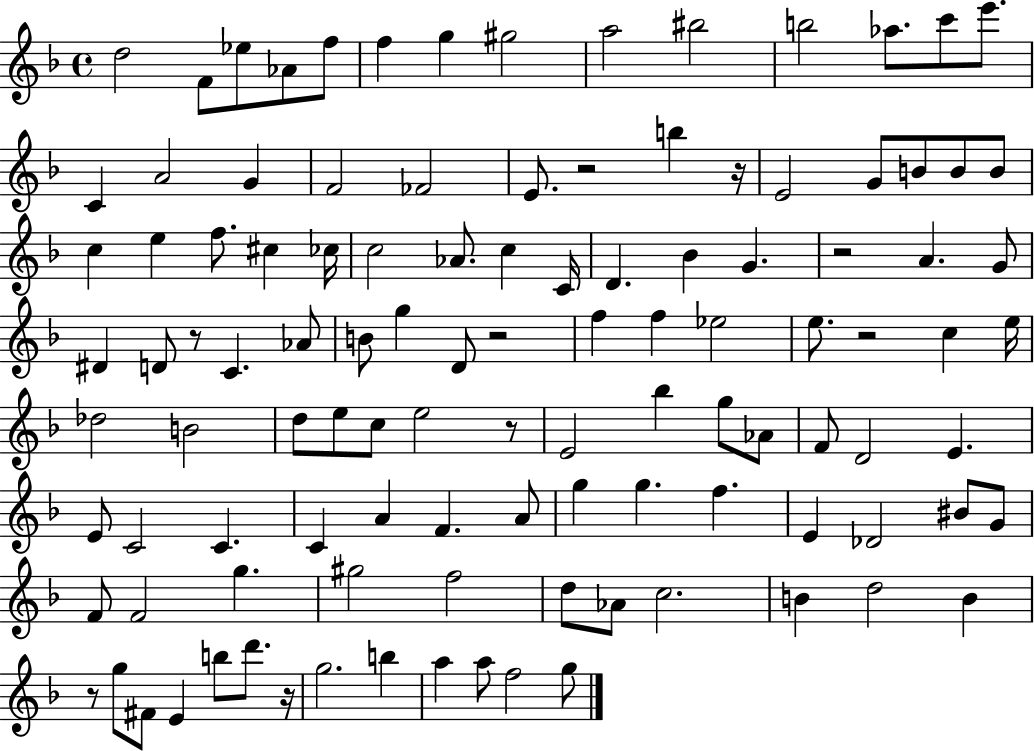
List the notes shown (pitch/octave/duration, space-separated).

D5/h F4/e Eb5/e Ab4/e F5/e F5/q G5/q G#5/h A5/h B#5/h B5/h Ab5/e. C6/e E6/e. C4/q A4/h G4/q F4/h Fb4/h E4/e. R/h B5/q R/s E4/h G4/e B4/e B4/e B4/e C5/q E5/q F5/e. C#5/q Cb5/s C5/h Ab4/e. C5/q C4/s D4/q. Bb4/q G4/q. R/h A4/q. G4/e D#4/q D4/e R/e C4/q. Ab4/e B4/e G5/q D4/e R/h F5/q F5/q Eb5/h E5/e. R/h C5/q E5/s Db5/h B4/h D5/e E5/e C5/e E5/h R/e E4/h Bb5/q G5/e Ab4/e F4/e D4/h E4/q. E4/e C4/h C4/q. C4/q A4/q F4/q. A4/e G5/q G5/q. F5/q. E4/q Db4/h B#4/e G4/e F4/e F4/h G5/q. G#5/h F5/h D5/e Ab4/e C5/h. B4/q D5/h B4/q R/e G5/e F#4/e E4/q B5/e D6/e. R/s G5/h. B5/q A5/q A5/e F5/h G5/e